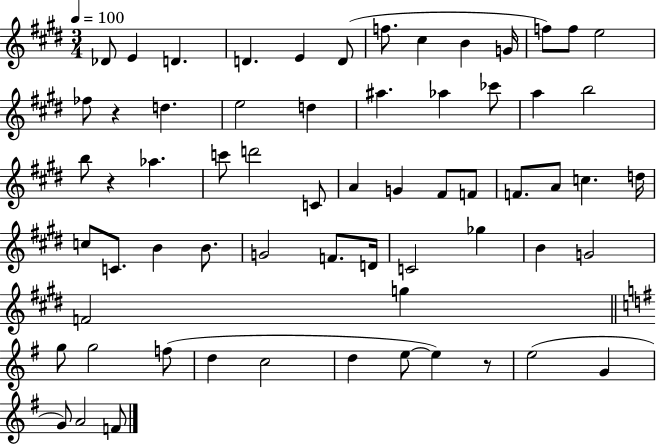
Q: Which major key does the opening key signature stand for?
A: E major